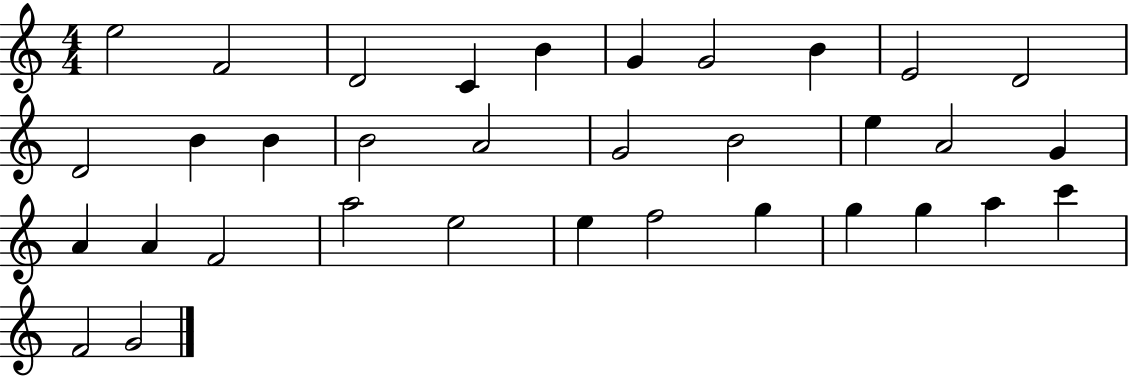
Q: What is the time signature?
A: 4/4